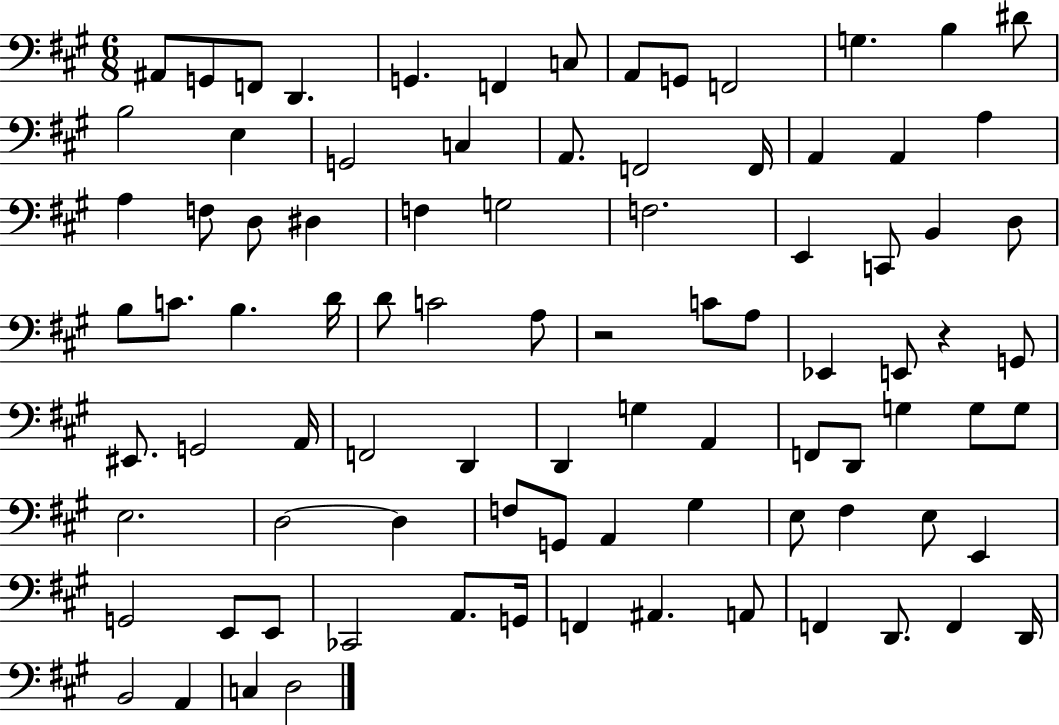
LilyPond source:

{
  \clef bass
  \numericTimeSignature
  \time 6/8
  \key a \major
  ais,8 g,8 f,8 d,4. | g,4. f,4 c8 | a,8 g,8 f,2 | g4. b4 dis'8 | \break b2 e4 | g,2 c4 | a,8. f,2 f,16 | a,4 a,4 a4 | \break a4 f8 d8 dis4 | f4 g2 | f2. | e,4 c,8 b,4 d8 | \break b8 c'8. b4. d'16 | d'8 c'2 a8 | r2 c'8 a8 | ees,4 e,8 r4 g,8 | \break eis,8. g,2 a,16 | f,2 d,4 | d,4 g4 a,4 | f,8 d,8 g4 g8 g8 | \break e2. | d2~ d4 | f8 g,8 a,4 gis4 | e8 fis4 e8 e,4 | \break g,2 e,8 e,8 | ces,2 a,8. g,16 | f,4 ais,4. a,8 | f,4 d,8. f,4 d,16 | \break b,2 a,4 | c4 d2 | \bar "|."
}